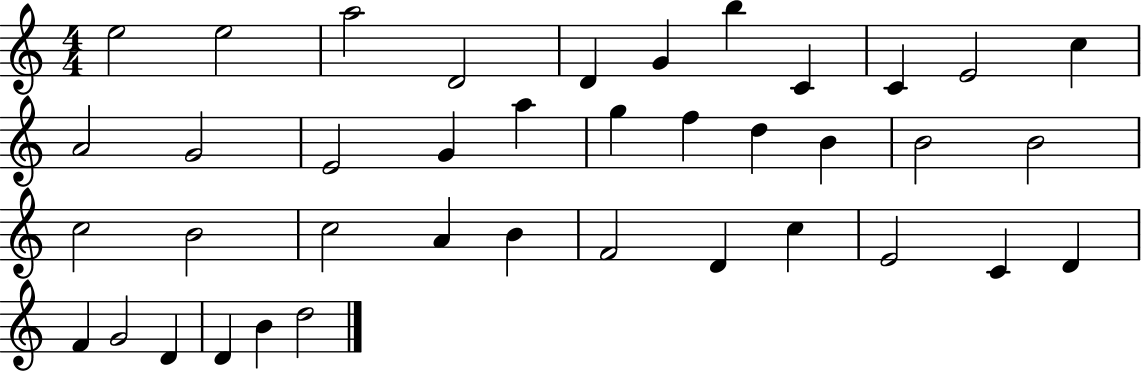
E5/h E5/h A5/h D4/h D4/q G4/q B5/q C4/q C4/q E4/h C5/q A4/h G4/h E4/h G4/q A5/q G5/q F5/q D5/q B4/q B4/h B4/h C5/h B4/h C5/h A4/q B4/q F4/h D4/q C5/q E4/h C4/q D4/q F4/q G4/h D4/q D4/q B4/q D5/h